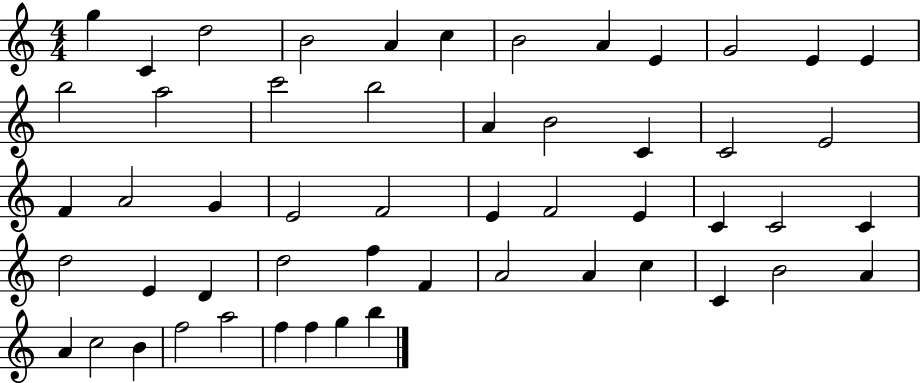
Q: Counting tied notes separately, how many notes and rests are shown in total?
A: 53